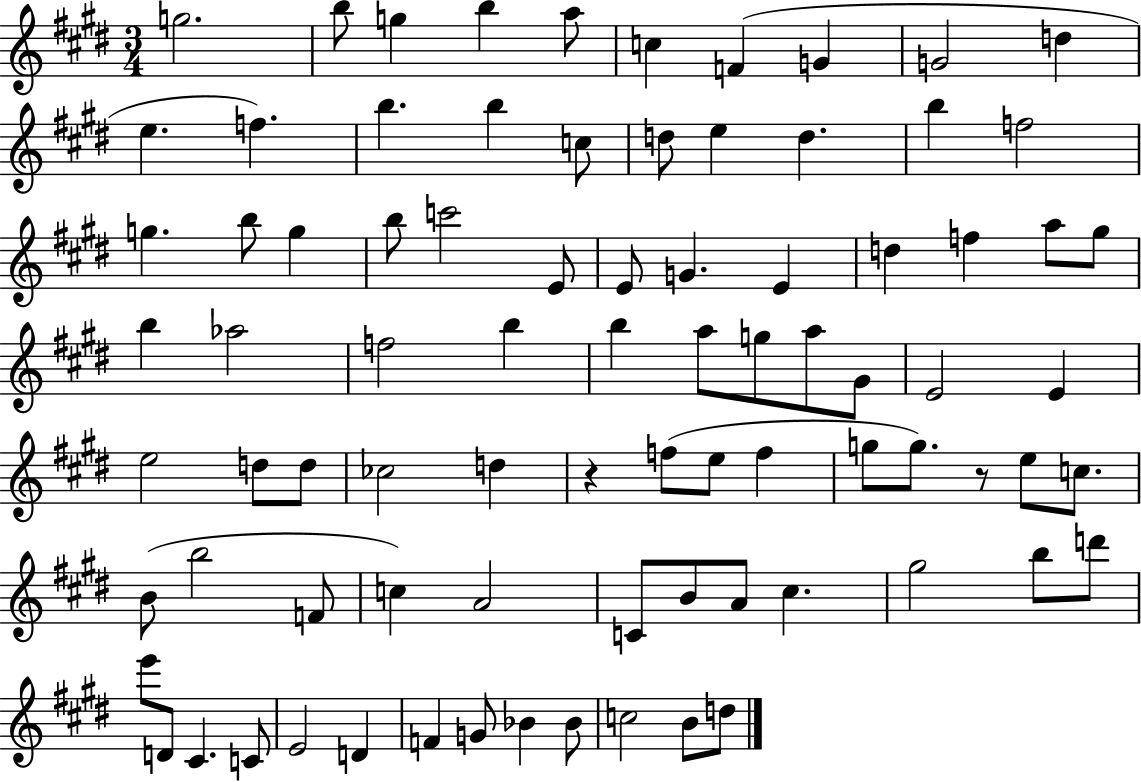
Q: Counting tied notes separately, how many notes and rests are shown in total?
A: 83